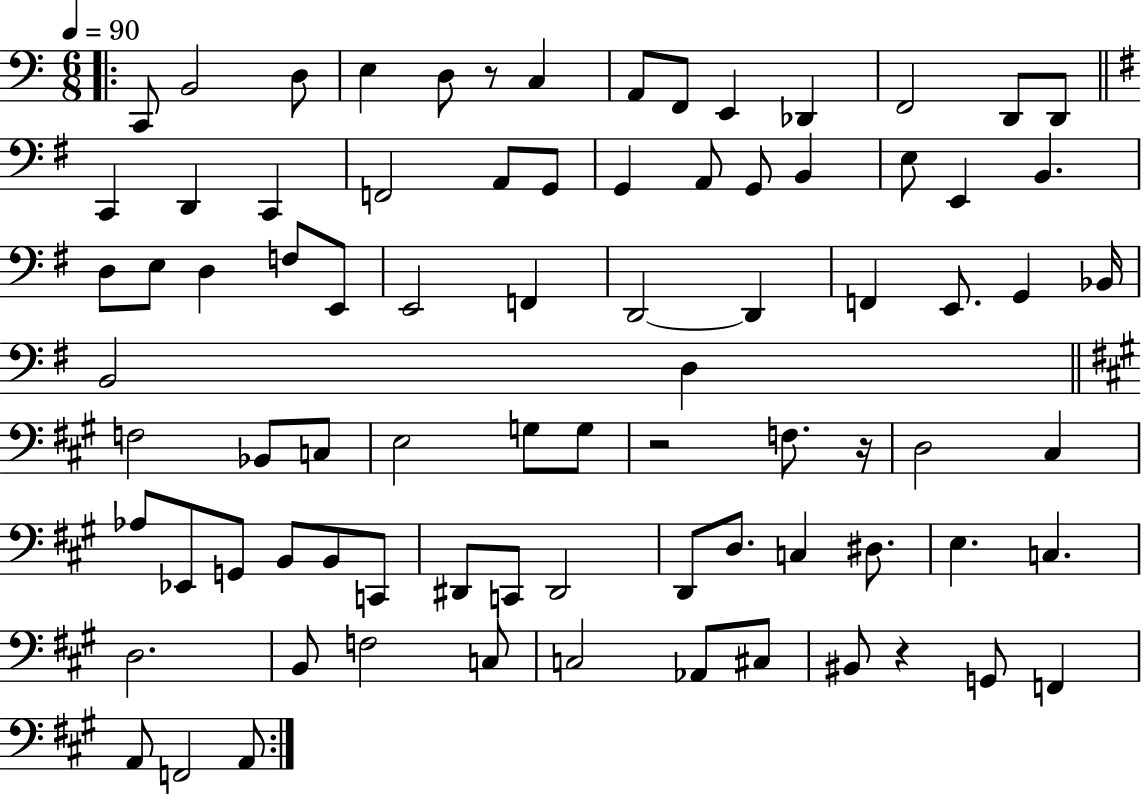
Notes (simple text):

C2/e B2/h D3/e E3/q D3/e R/e C3/q A2/e F2/e E2/q Db2/q F2/h D2/e D2/e C2/q D2/q C2/q F2/h A2/e G2/e G2/q A2/e G2/e B2/q E3/e E2/q B2/q. D3/e E3/e D3/q F3/e E2/e E2/h F2/q D2/h D2/q F2/q E2/e. G2/q Bb2/s B2/h D3/q F3/h Bb2/e C3/e E3/h G3/e G3/e R/h F3/e. R/s D3/h C#3/q Ab3/e Eb2/e G2/e B2/e B2/e C2/e D#2/e C2/e D#2/h D2/e D3/e. C3/q D#3/e. E3/q. C3/q. D3/h. B2/e F3/h C3/e C3/h Ab2/e C#3/e B#2/e R/q G2/e F2/q A2/e F2/h A2/e